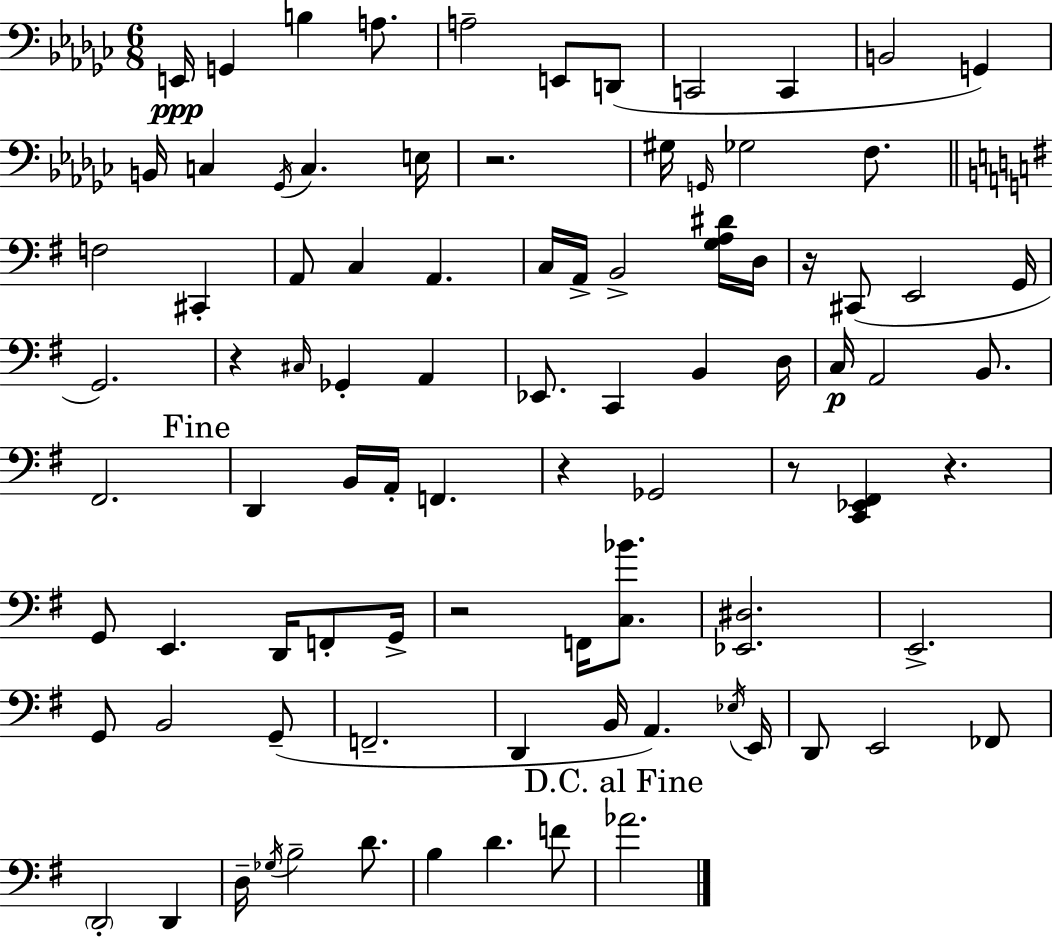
{
  \clef bass
  \numericTimeSignature
  \time 6/8
  \key ees \minor
  e,16\ppp g,4 b4 a8. | a2-- e,8 d,8( | c,2 c,4 | b,2 g,4) | \break b,16 c4 \acciaccatura { ges,16 } c4. e16 | r2. | gis16 \grace { g,16 } ges2 f8. | \bar "||" \break \key e \minor f2 cis,4-. | a,8 c4 a,4. | c16 a,16-> b,2-> <g a dis'>16 d16 | r16 cis,8( e,2 g,16 | \break g,2.) | r4 \grace { cis16 } ges,4-. a,4 | ees,8. c,4 b,4 d16 | c16\p a,2 b,8. | \break fis,2. | \once \override Score.RehearsalMark.break-visibility = #begin-of-line-invisible \once \override Score.RehearsalMark.self-alignment-X = #RIGHT \mark "Fine" d,4 b,16 a,16-. f,4. | r4 ges,2 | r8 <c, ees, fis,>4 r4. | \break g,8 e,4. d,16 f,8-. g,16-> | r2 f,16 <c bes'>8. | <ees, dis>2. | e,2.-> | \break g,8 b,2 g,8--( | f,2.-- | d,4 b,16 a,4.) \acciaccatura { ees16 } e,16 | d,8 e,2 fes,8 | \break \parenthesize d,2-. d,4 | d16-- \acciaccatura { ges16 } b2-- d'8. | b4 d'4. f'8 | aes'2. | \break \once \override Score.RehearsalMark.break-visibility = #begin-of-line-invisible \once \override Score.RehearsalMark.self-alignment-X = #RIGHT \mark "D.C. al Fine" \bar "|."
}